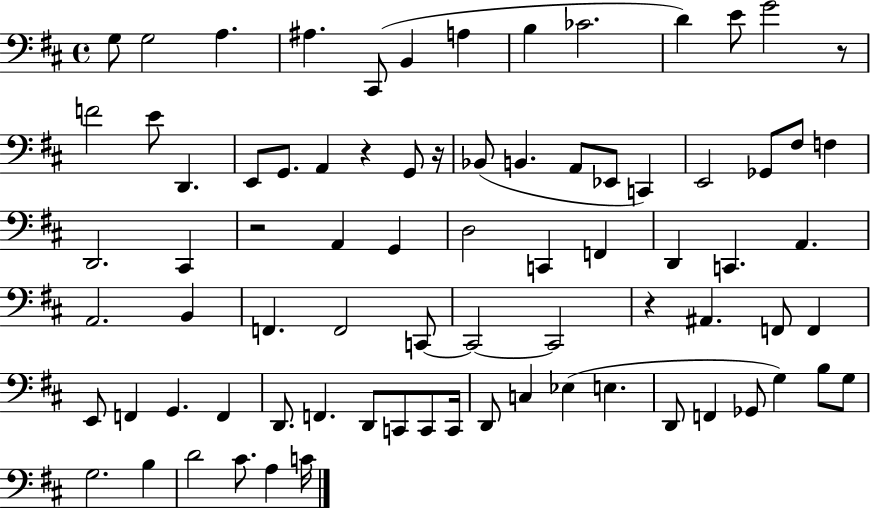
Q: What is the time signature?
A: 4/4